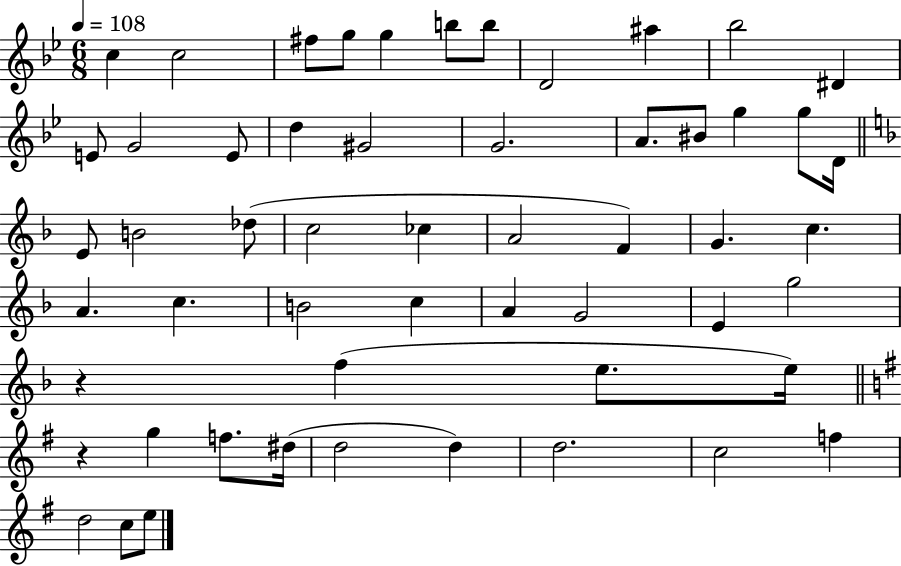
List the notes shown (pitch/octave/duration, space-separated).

C5/q C5/h F#5/e G5/e G5/q B5/e B5/e D4/h A#5/q Bb5/h D#4/q E4/e G4/h E4/e D5/q G#4/h G4/h. A4/e. B#4/e G5/q G5/e D4/s E4/e B4/h Db5/e C5/h Cb5/q A4/h F4/q G4/q. C5/q. A4/q. C5/q. B4/h C5/q A4/q G4/h E4/q G5/h R/q F5/q E5/e. E5/s R/q G5/q F5/e. D#5/s D5/h D5/q D5/h. C5/h F5/q D5/h C5/e E5/e